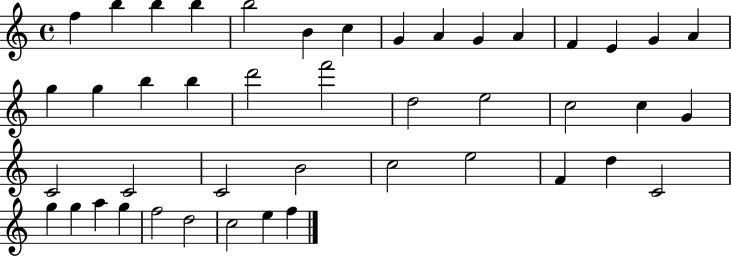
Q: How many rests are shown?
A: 0